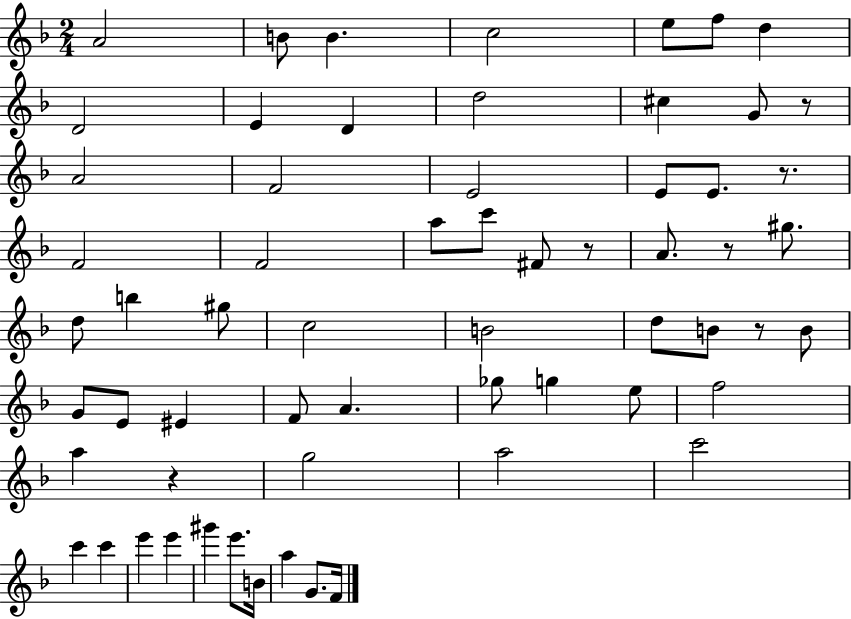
{
  \clef treble
  \numericTimeSignature
  \time 2/4
  \key f \major
  a'2 | b'8 b'4. | c''2 | e''8 f''8 d''4 | \break d'2 | e'4 d'4 | d''2 | cis''4 g'8 r8 | \break a'2 | f'2 | e'2 | e'8 e'8. r8. | \break f'2 | f'2 | a''8 c'''8 fis'8 r8 | a'8. r8 gis''8. | \break d''8 b''4 gis''8 | c''2 | b'2 | d''8 b'8 r8 b'8 | \break g'8 e'8 eis'4 | f'8 a'4. | ges''8 g''4 e''8 | f''2 | \break a''4 r4 | g''2 | a''2 | c'''2 | \break c'''4 c'''4 | e'''4 e'''4 | gis'''4 e'''8. b'16 | a''4 g'8. f'16 | \break \bar "|."
}